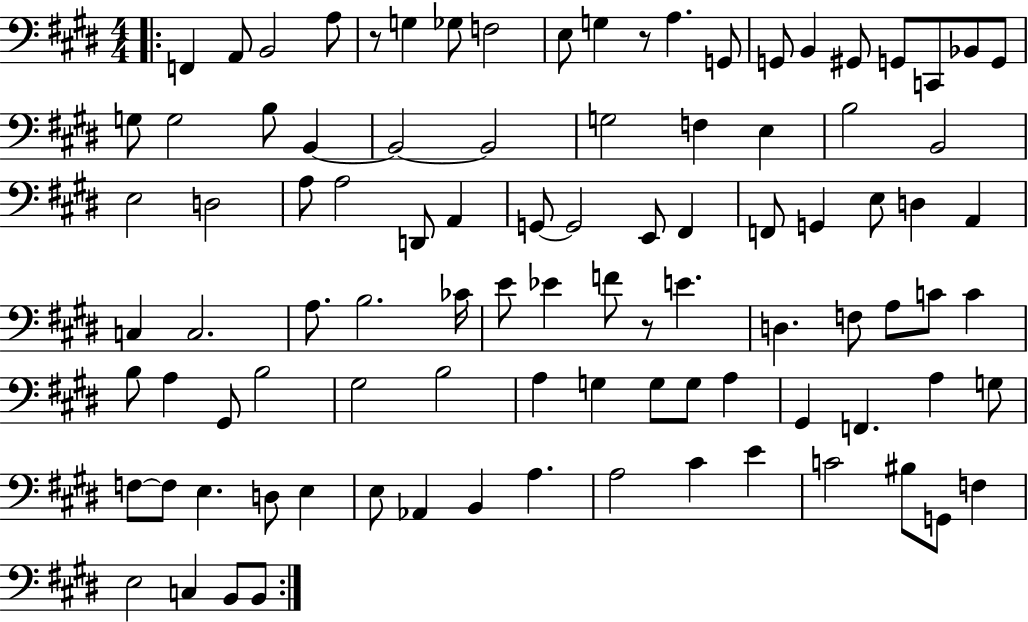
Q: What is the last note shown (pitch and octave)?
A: B2